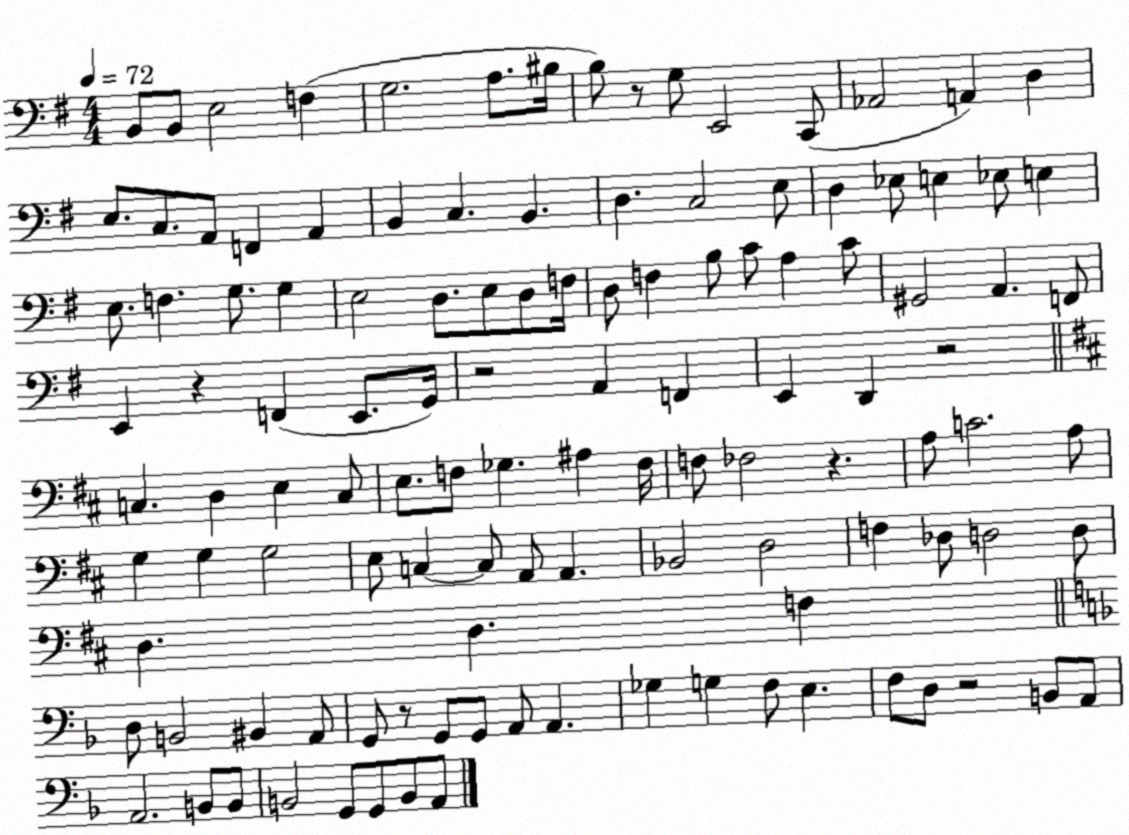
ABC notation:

X:1
T:
M:4/4
L:1/8
Q:1/4=72
K:G clef=bass
B,, B,, E,4 (=F,2 | G,6 A,3/2 ^B,/2 | B,) z G, E,,4 (C,, | _A,,4 =A,,2) D,2 |
E,3/2 C,3/2 A,, =F,,2 A,,2 | B,,2 C,3 B,,3 | D,3 C,4 E, | D,2 _E, =E,2 _E, =E,2 |
E,3/2 =F,3 G,3/2 G,2 | E,4 D,3/2 E, D, =F,/2 | D, =F,2 B, C A,2 C | ^G,,4 A,,3 =F,, |
E,,2 z2 (=F,,2 E,,3/2 G,,/2) | z4 A,,2 =F,,2 | E,,2 D,,2 z4 ||
K:Bm clef=bass
=C,3 D,2 E,2 =C, | E,3/2 =F, _G,3 ^A,2 =F,/2 | =F, _F,4 z3 | A, =C6 A, |
G,2 G,2 G,4 | E, =C,2- =C, A,, A,,3 | _B,,4 D,4 | =F,2 _D, =D,4 =D, |
D,3 D,3 =F,2 ||
K:Dm clef=bass
D, =B,,4 ^B,,2 A,, | G,, z G,, G,, A,, A,,3 | _G,2 =G,2 F, E,3 | F, D, z4 =B,, A,, |
A,,6 =B,, =B,, | =B,,4 G,, G,, =B,, A,, |]